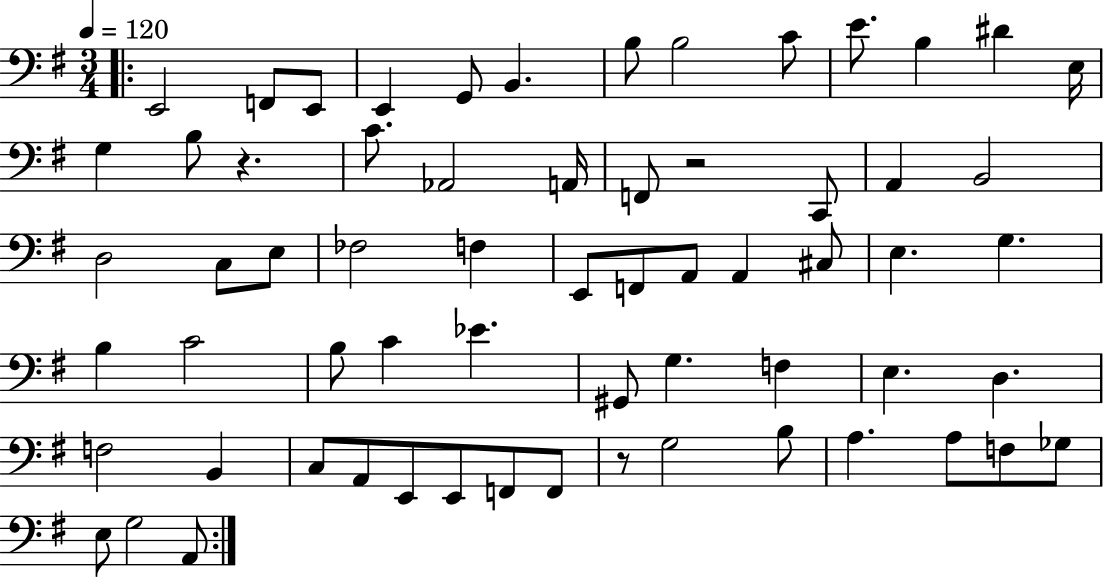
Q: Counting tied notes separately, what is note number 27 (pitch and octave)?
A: F3